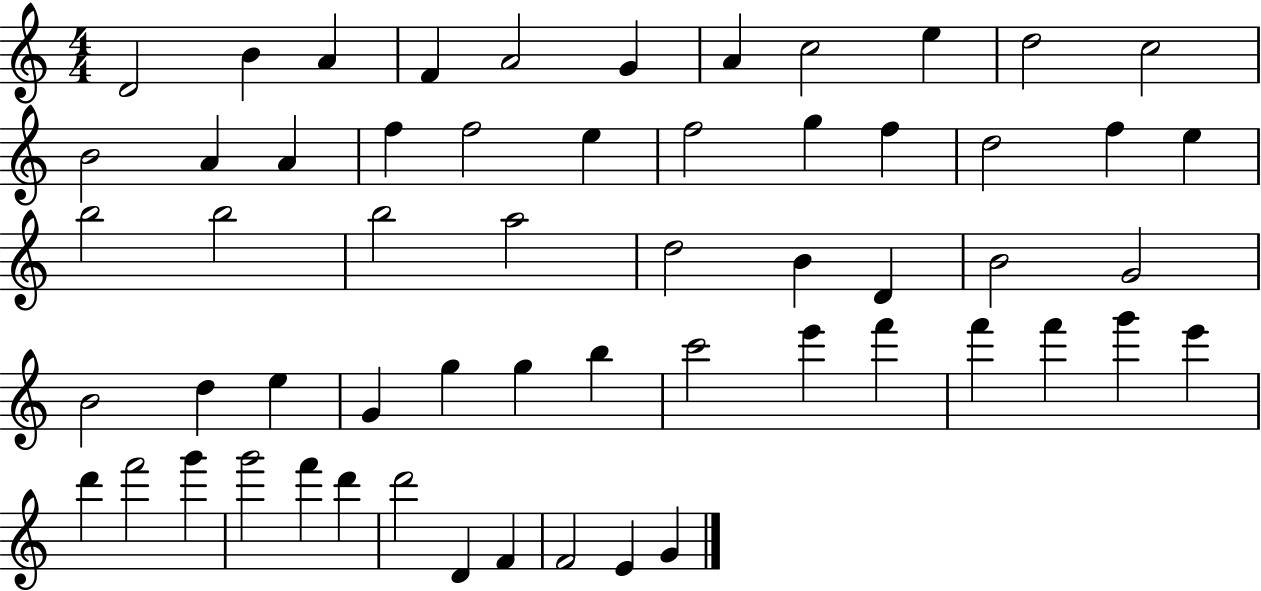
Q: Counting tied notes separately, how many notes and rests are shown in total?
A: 58